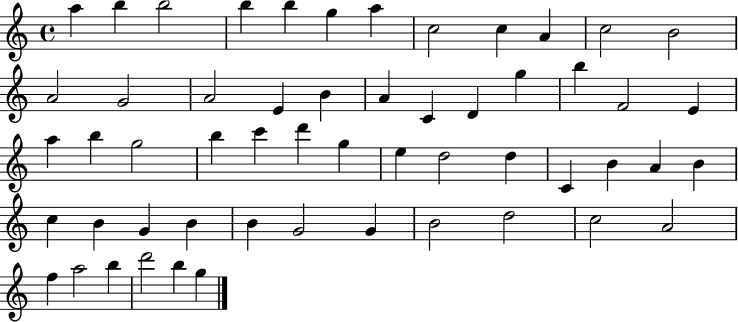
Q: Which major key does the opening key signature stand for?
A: C major